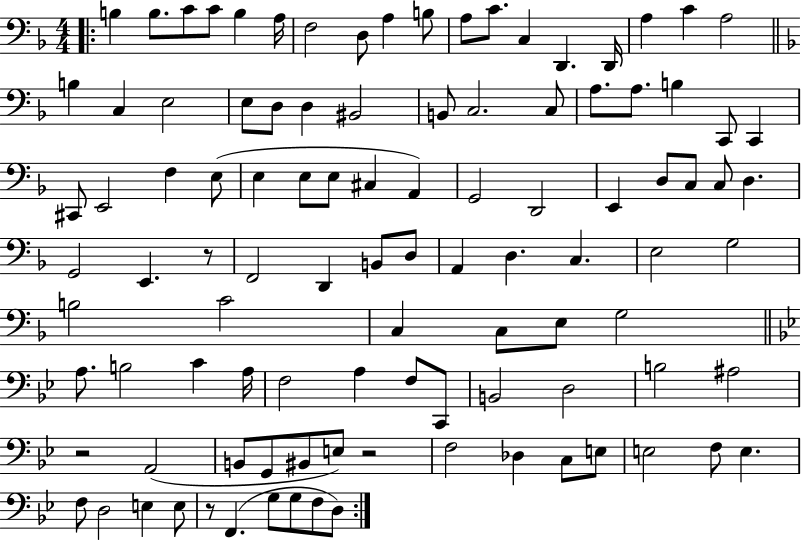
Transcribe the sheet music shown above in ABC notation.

X:1
T:
M:4/4
L:1/8
K:F clef=bass
|: =B,2 =B,3/2 C C =B,2 A,/2 | F,4 D, A,2 =B, | A, C3/2 C,2 D,,3 D,,/2 | A,2 C2 A,4 ||
K:F clef=bass
=B,2 C,2 E,4 | E, D, D,2 ^B,,4 | =B,, C,6 C, | A,3/2 A,3/2 =B,2 C,, C,,2 |
^C,, E,,4 F,2 (E, | E,2 E, E, ^C,2 A,,2) | G,,4 D,,4 | E,,2 D, C, C, D,3 |
G,,4 E,,3 z | F,,4 D,,2 =B,, D, | A,,2 D,3 C,3 | E,4 G,4 |
=B,4 C4 | C,2 C, E, G,4 ||
K:Gm clef=bass
A,3/2 =B,4 C2 A,/2 | F,4 A,2 F, C,, | =B,,4 D,4 | =B,4 ^A,4 |
z4 (A,,4 | =B,, G,, ^B,, =E,) z4 | F,4 _D,2 C, =E, | =E,4 F, =E,3 |
F, D,4 =E,2 =E, | z (F,,3 G, G, F, D,) :|